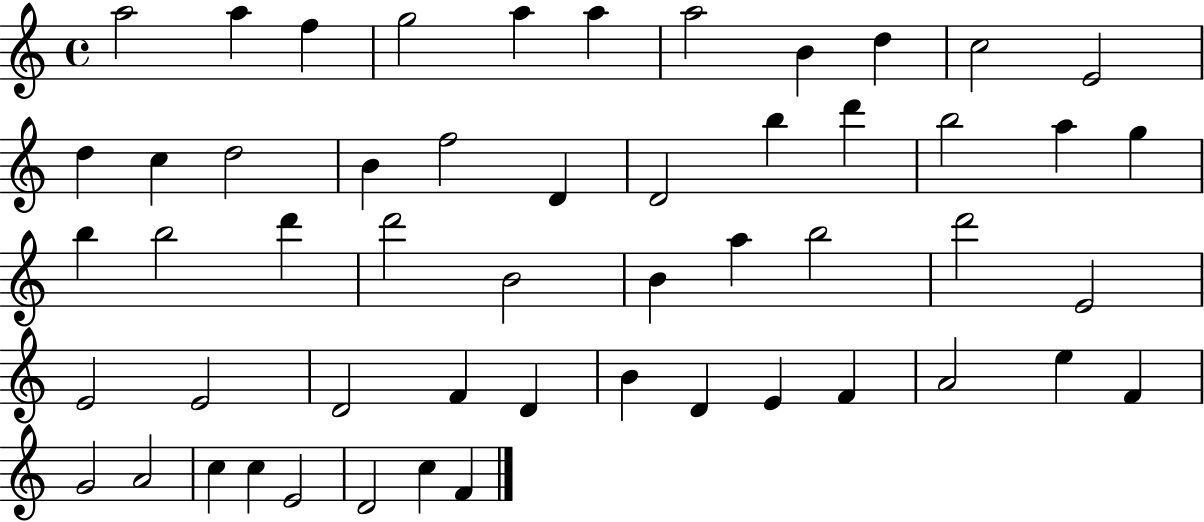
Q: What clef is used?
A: treble